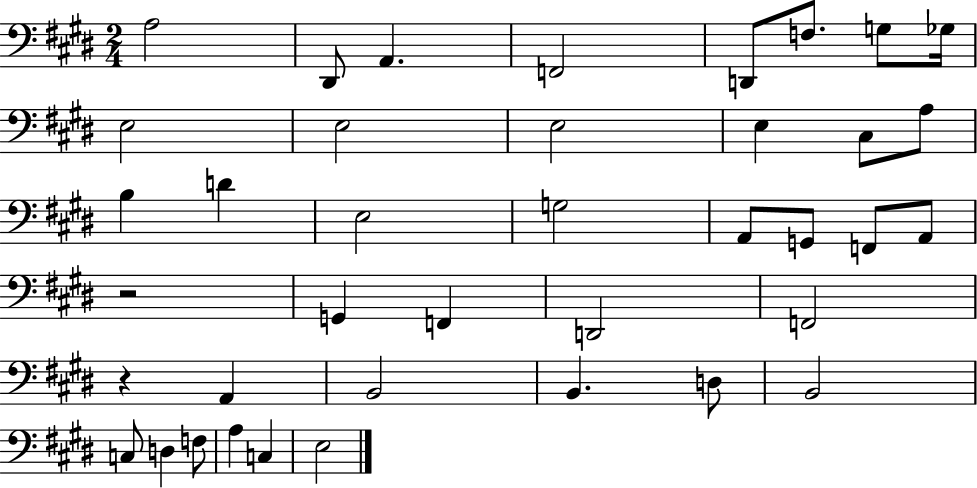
{
  \clef bass
  \numericTimeSignature
  \time 2/4
  \key e \major
  a2 | dis,8 a,4. | f,2 | d,8 f8. g8 ges16 | \break e2 | e2 | e2 | e4 cis8 a8 | \break b4 d'4 | e2 | g2 | a,8 g,8 f,8 a,8 | \break r2 | g,4 f,4 | d,2 | f,2 | \break r4 a,4 | b,2 | b,4. d8 | b,2 | \break c8 d4 f8 | a4 c4 | e2 | \bar "|."
}